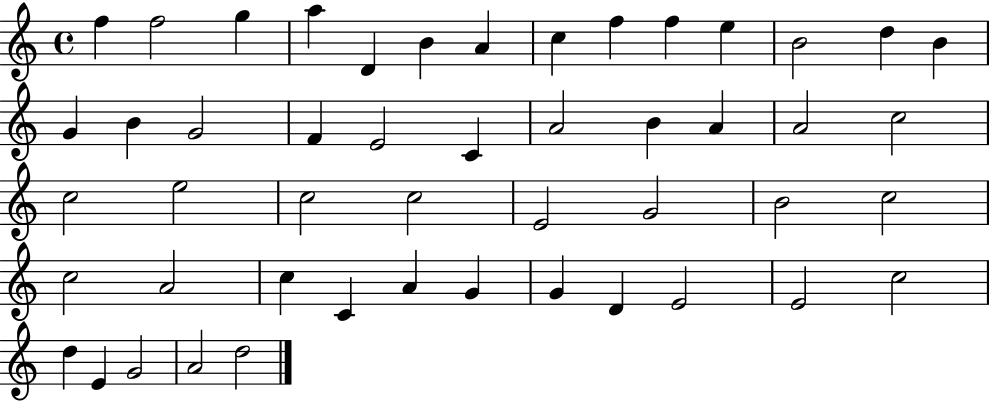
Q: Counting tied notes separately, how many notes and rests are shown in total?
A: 49